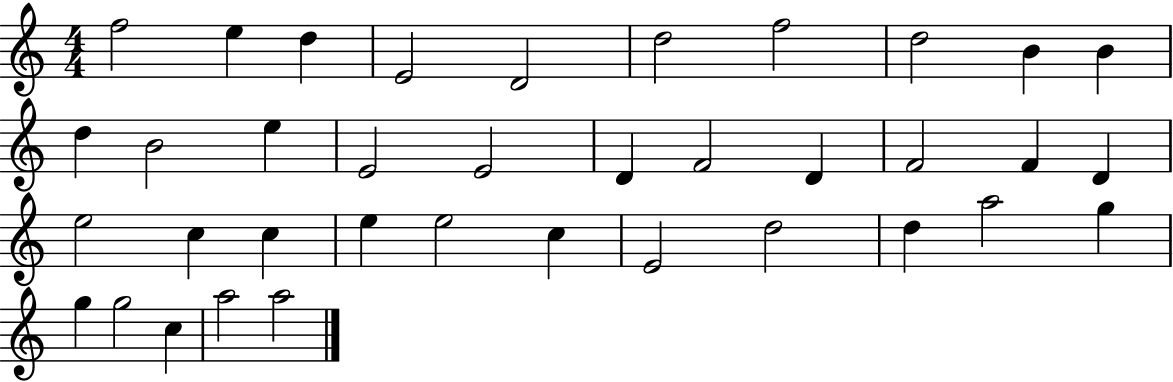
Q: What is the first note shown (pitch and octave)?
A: F5